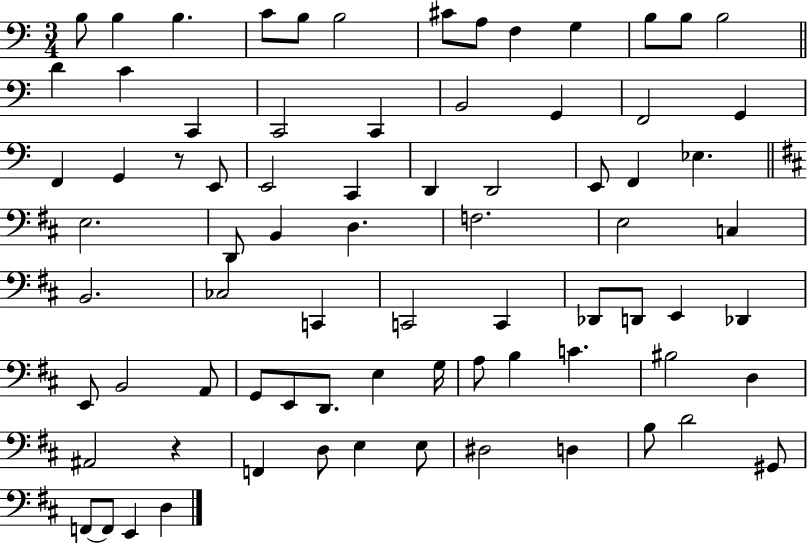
B3/e B3/q B3/q. C4/e B3/e B3/h C#4/e A3/e F3/q G3/q B3/e B3/e B3/h D4/q C4/q C2/q C2/h C2/q B2/h G2/q F2/h G2/q F2/q G2/q R/e E2/e E2/h C2/q D2/q D2/h E2/e F2/q Eb3/q. E3/h. D2/e B2/q D3/q. F3/h. E3/h C3/q B2/h. Cb3/h C2/q C2/h C2/q Db2/e D2/e E2/q Db2/q E2/e B2/h A2/e G2/e E2/e D2/e. E3/q G3/s A3/e B3/q C4/q. B#3/h D3/q A#2/h R/q F2/q D3/e E3/q E3/e D#3/h D3/q B3/e D4/h G#2/e F2/e F2/e E2/q D3/q